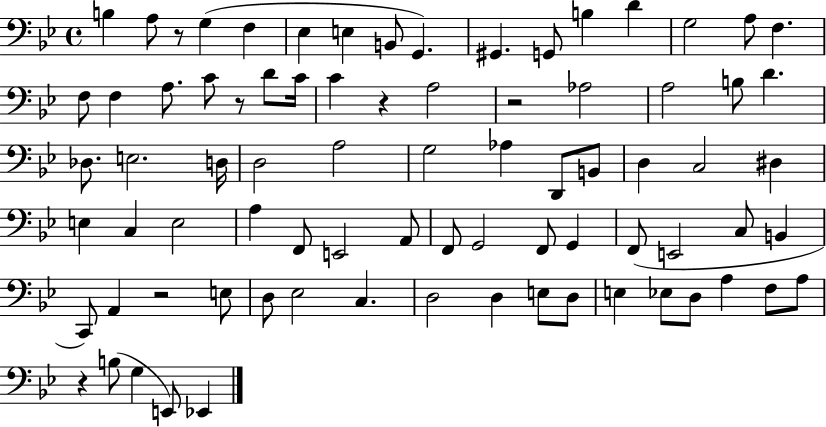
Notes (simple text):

B3/q A3/e R/e G3/q F3/q Eb3/q E3/q B2/e G2/q. G#2/q. G2/e B3/q D4/q G3/h A3/e F3/q. F3/e F3/q A3/e. C4/e R/e D4/e C4/s C4/q R/q A3/h R/h Ab3/h A3/h B3/e D4/q. Db3/e. E3/h. D3/s D3/h A3/h G3/h Ab3/q D2/e B2/e D3/q C3/h D#3/q E3/q C3/q E3/h A3/q F2/e E2/h A2/e F2/e G2/h F2/e G2/q F2/e E2/h C3/e B2/q C2/e A2/q R/h E3/e D3/e Eb3/h C3/q. D3/h D3/q E3/e D3/e E3/q Eb3/e D3/e A3/q F3/e A3/e R/q B3/e G3/q E2/e Eb2/q